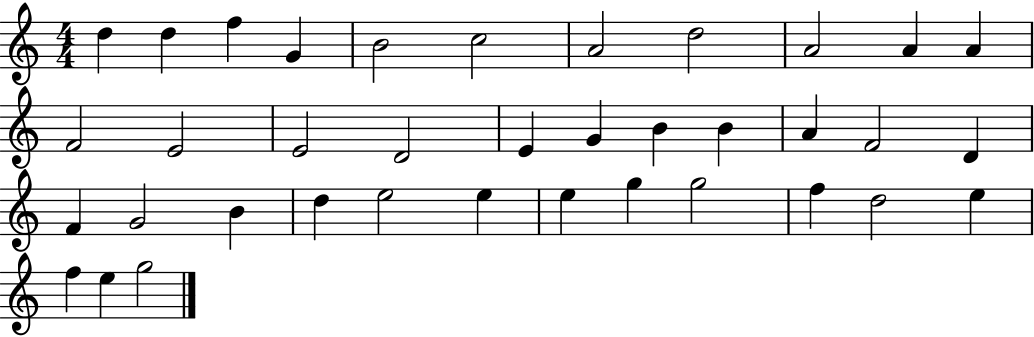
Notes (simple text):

D5/q D5/q F5/q G4/q B4/h C5/h A4/h D5/h A4/h A4/q A4/q F4/h E4/h E4/h D4/h E4/q G4/q B4/q B4/q A4/q F4/h D4/q F4/q G4/h B4/q D5/q E5/h E5/q E5/q G5/q G5/h F5/q D5/h E5/q F5/q E5/q G5/h